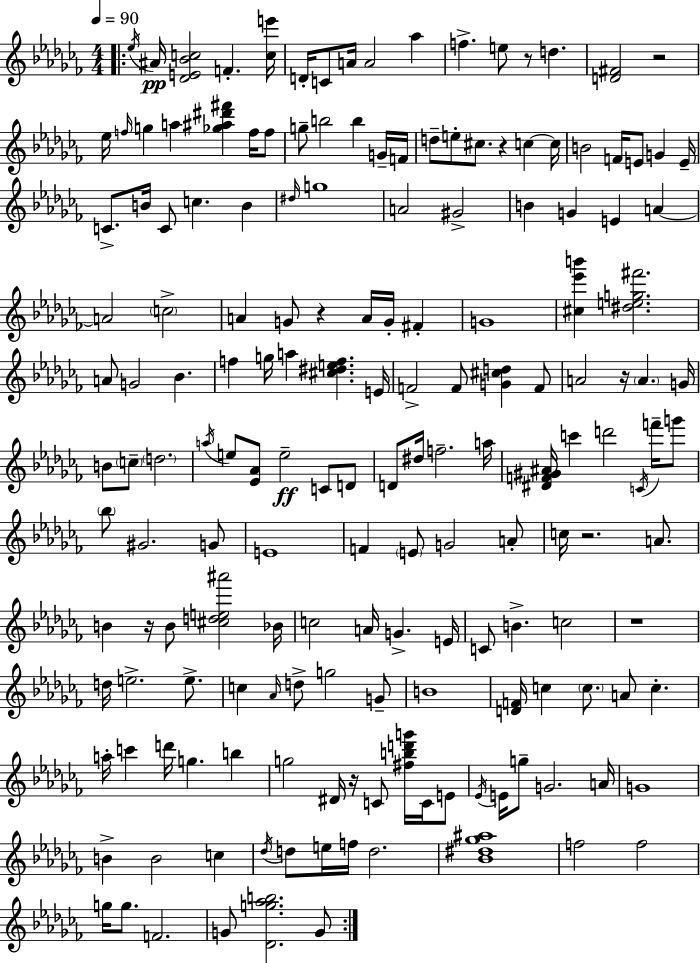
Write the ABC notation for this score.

X:1
T:
M:4/4
L:1/8
Q:1/4=90
K:Abm
|: {/e/2} !pp!^A/2 [D=EB=c]4 .=F3 [=c=e']/2 | .=D/2 =C =A/2 =A4 _a2 | !accent!=f3 =e z =d3 | [=D^F]4 z4 |
e/2 {=f/2} =g2 =a2 [_g^a^d'^f']2 =f/2 =f | !tenuto!=g =b4 =b2 !tenuto!=G/2 =F/2 | !tenuto!=d .=e ^c3/2 z2 =c2- =c/2 | =B4 =F/2 =E =G2 !tenuto!=E/2 |
!accent!=C3/2 =B/2 =C =c3 =B2 | {^d/2} =g8 | =A4 !accent!^G4 | =B2 =G2 =E2 =A2- |
=A4 !accent!=c4 | =A2 =G z2 =A/2 .=G/2 .^F2 | =G8 | [^ce'=b']2 [^d=e=g^f']6 |
=A =G4 B3 | =f2 =g/2 =a2 [^c^d=e=f]3 =E/2 | !accent!=F4 =F [=G^c=d]2 =F | =A4 z/2 =A3 =G/2 |
=B !tenuto!=c =d6 | {/=a/2} =e [_E_A] !ff!!tenuto!=e4 =C =D | =D ^d/2 !tenuto!=f6 =a/2 | [^D=F^G^A]/2 =c'2 =d'4 {/=C/2} !tenuto!=f'/2 =g' |
b ^G6 =G | =E8 | =F2 =E =G4 .=A | =c/2 z6 =A3/2 |
=B2 z/2 =B [^c=d=e^a']4 _B/2 | =c4 =A/2 !accent!=G3 =E/2 | =C !accent!=B3 =c4 | z8 |
=d/2 !accent!=e6 !accent!=e3/2 | =c2 {A/2} !accent!=d =g4 !tenuto!=G | =B8 | [=D=F]/2 =c2 =c3/2 =A .=c3 |
.=a/2 =c'2 =d'/2 =g3 =b2 | =g4 ^D/2 z/2 =C [^f=b=d'=g']/2 =C/2 =E | {/E/2} =E/2 !tenuto!=g =G6 =A/2 | =G8 |
!accent!=B2 =B4 =c2 | {/d/2} =d =e/2 =f/2 =d6 | [B^dg^a]8 | =f4 =f4 |
=g/2 =g3/2 =F6 | =G [D=ga=b]6 =G :|